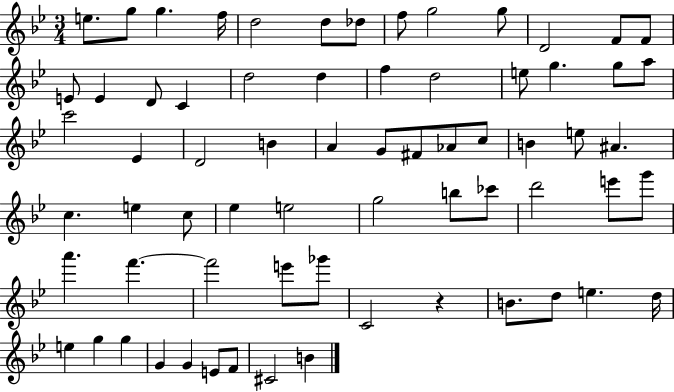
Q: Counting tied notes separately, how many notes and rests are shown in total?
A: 68